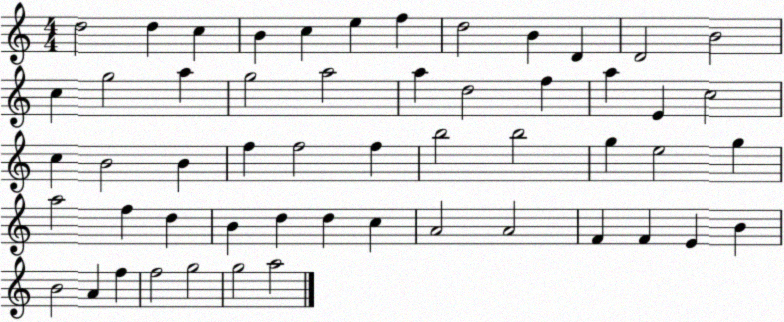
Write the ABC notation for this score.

X:1
T:
M:4/4
L:1/8
K:C
d4 d2 c2 | B2 c2 e2 f2 | d4 B2 D2 | D4 B4 |
c2 g4 a2 | g4 a4 | a2 d4 f2 | a2 E2 c4 |
c2 B4 B2 | f2 f4 f2 | b4 b4 | g2 e4 g2 |
a4 f2 d2 | B2 d2 d2 c2 | A4 A4 | F2 F2 E2 B2 |
B4 A2 f2 | f4 g4 | g4 a4 |]